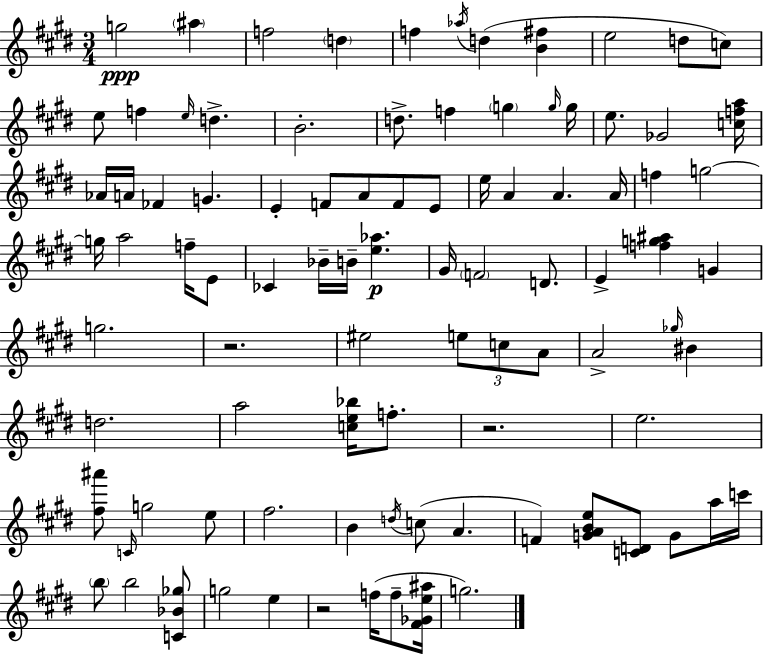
X:1
T:
M:3/4
L:1/8
K:E
!ppp!=g4 ^a2 | =f4 =d2 | =f2 {/_a/2} (=d2 [B^f]2 | e4 =d =c) |
e =f2 {e/2} !accent!=d3 | .B6 | !accent!=d3/2 =f2 =g2 {=g/2} =g/2 | e3/2 _G4 [=c=fa]/2 |
_A/2 =A/2 _F2 =G3 | .E2 =F A =F E | e/2 A2 A3 A/2 | =f2 =g4- |
=g/2 a4 !tenuto!=f/2 E | _C2 !tenuto!_B/2 !tenuto!=B/2 !p![e_a]3 | G/2 =F4 =D3/2 | !accent!E2 [=f=g^a]2 =G2 |
=g6 | z6 | ^e4 (3=e =c A | !accent!A4 {_g/2} ^B2 |
=d6 | a4 [=ce_b]/2 .=f3/2 | z6 | e6 |
[f^a'] {=C/2} =g4 e | f6 | B2 {/=d/2} (=c A3 | =F2) [=GABe] [=C=D] =G a/2 =c'/2 |
b b4 [=C_B_g] | =g4 e2 | z4 (=f/2 !tenuto!=f [^F_Ge^a]/2 | =g6) |]